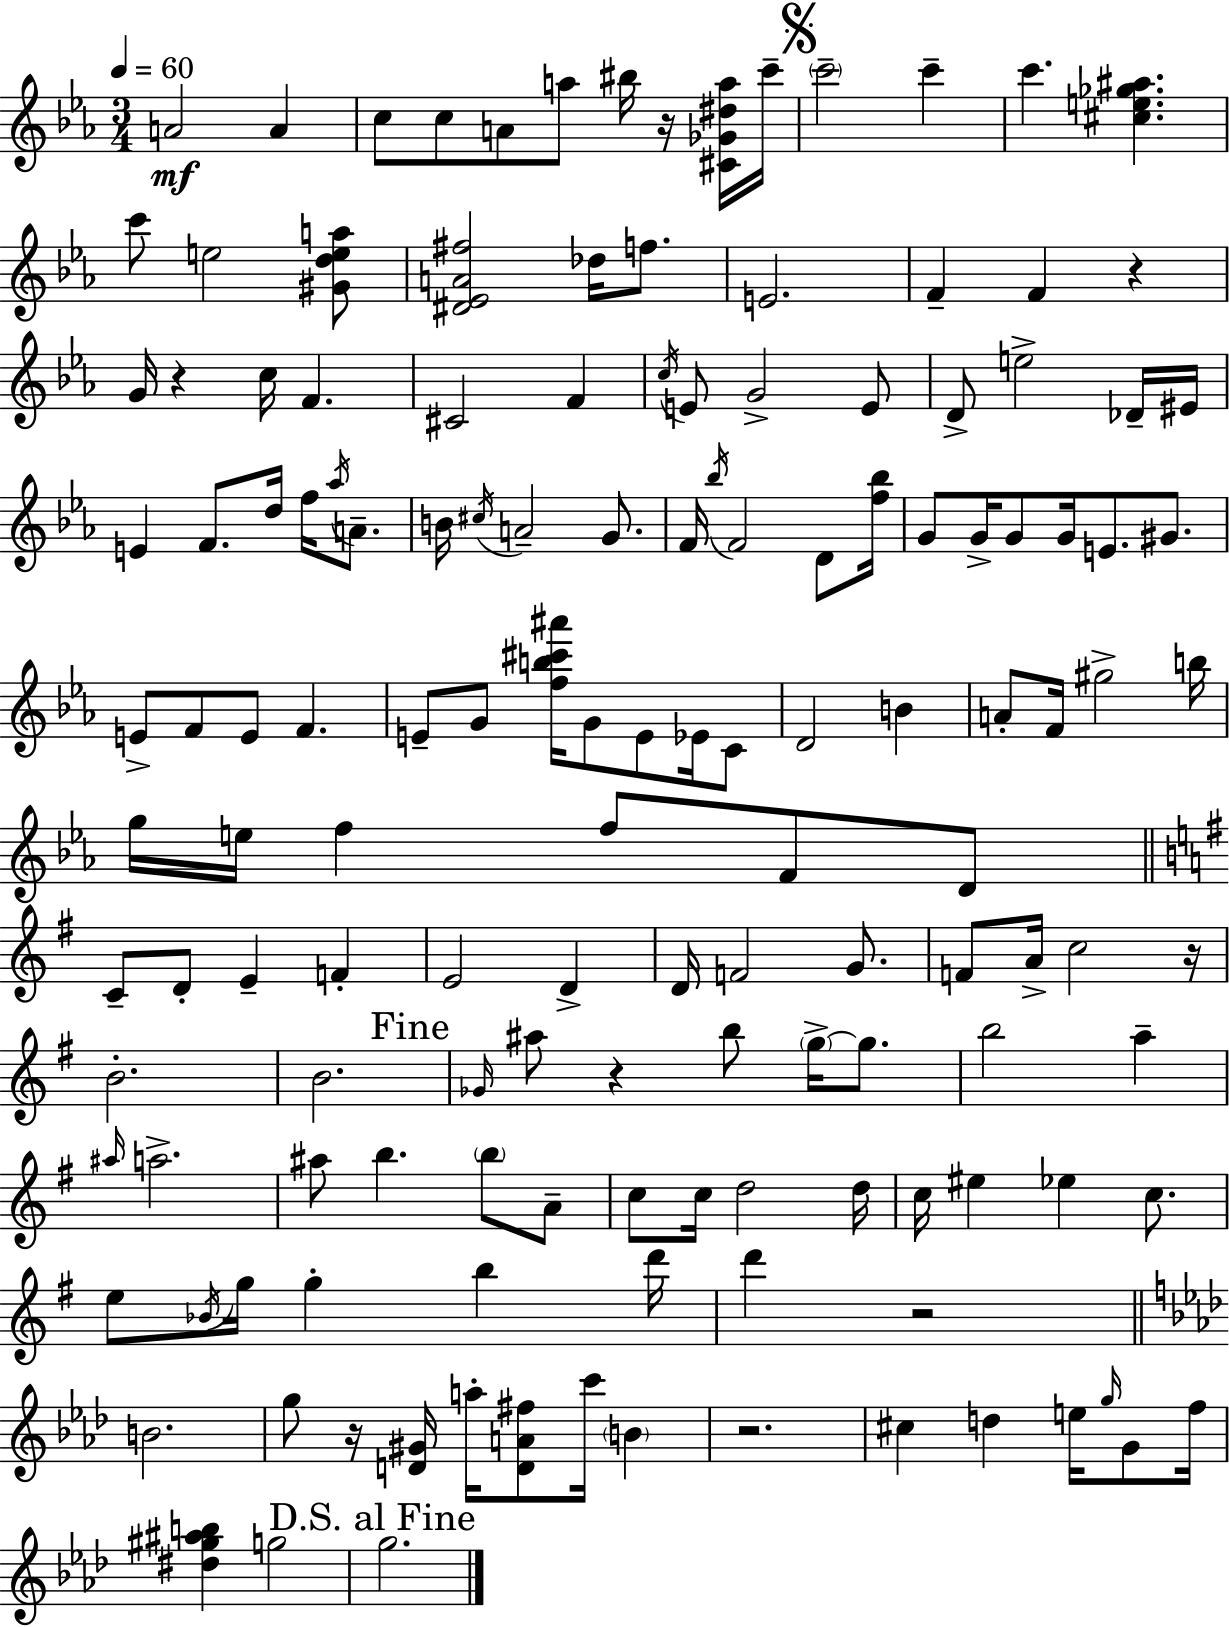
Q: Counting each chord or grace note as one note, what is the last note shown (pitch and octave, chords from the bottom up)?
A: G5